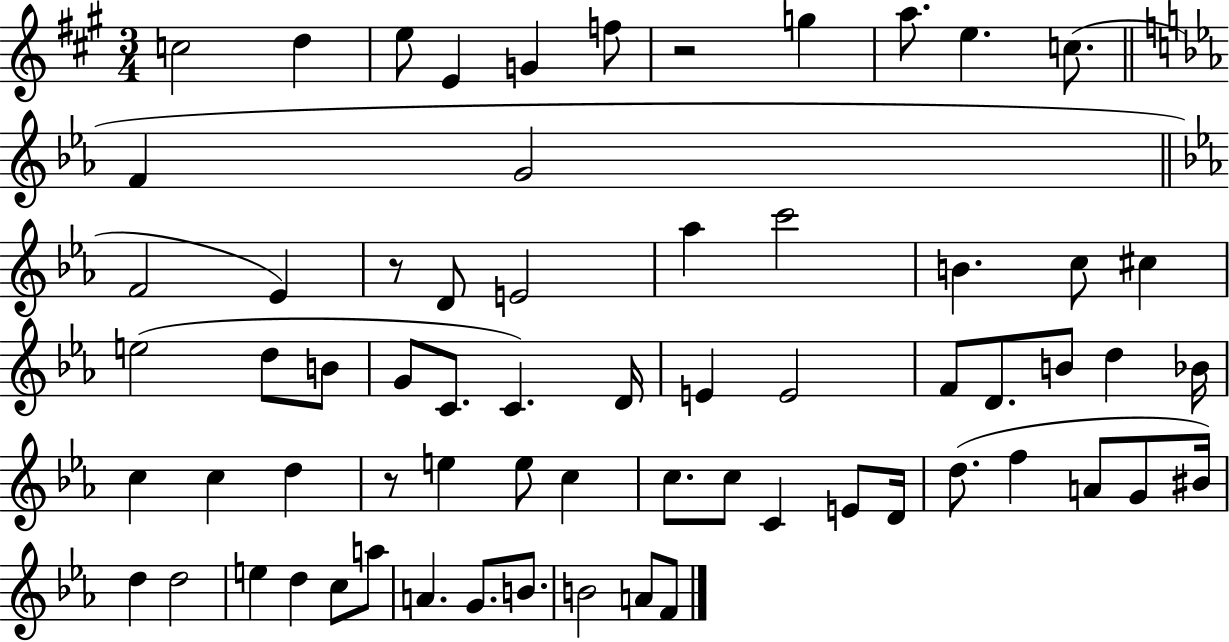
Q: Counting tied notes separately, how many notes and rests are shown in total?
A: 66